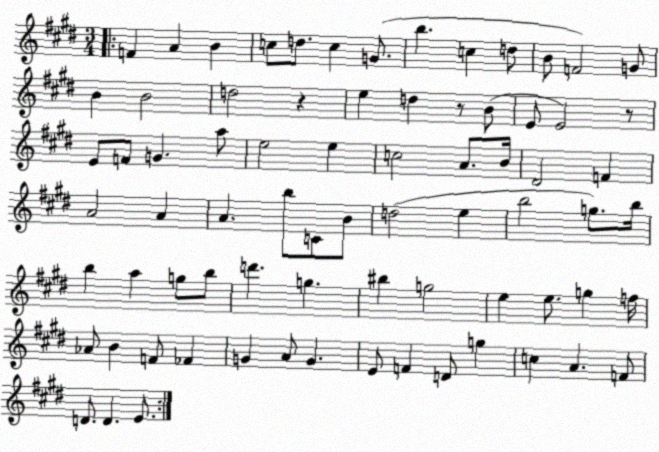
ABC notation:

X:1
T:
M:3/4
L:1/8
K:E
|: =F2 A2 B2 | =c =d3/2 =c2 (=G3/2 | b3 =c2 =d | B =F4) =G |
B2 B4 | =d4 z2 | e2 =d2 z (B | E E4) z |
E =F =G3 a | e4 e2 | =c4 A3/2 B/2 | D4 =F2 |
A4 A2 | A3 b =C B | (=d4 e2 | b4 =g3/2) b/2 |
b2 a2 =g b | =d'3 =g3 | ^b2 =g4 | e2 e3/2 =g2 =f/2 |
_A B2 =F _F2 | =G2 A =G3 | E =F2 =D =g2 | =c2 A3 =F |
=D3/2 =D3 E3/2 :|